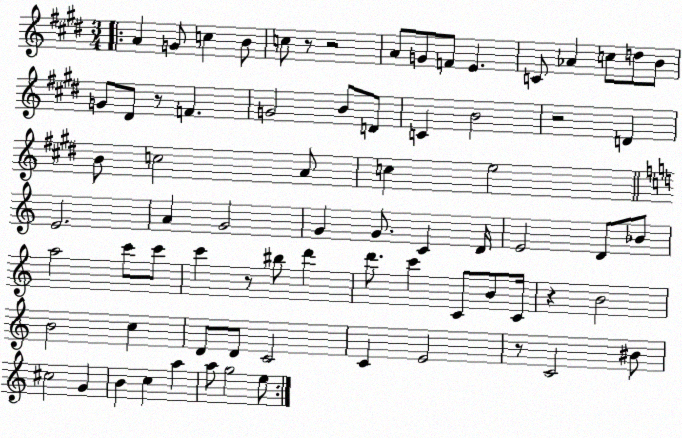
X:1
T:
M:3/4
L:1/8
K:E
|: A2 =G =c2 B | =c z z4 | A =G =F E3 | =C _A2 =c =d B |
=G D z =F3 | =G4 B =D | =C2 B4 | z4 =D2 |
B =c4 A | =c2 e4 ||
K:C
E6 | A2 G4 | G2 G3/2 C2 D/2 | E4 D _B |
a4 c' c' | c'2 z ^b d'2 | d'3/2 c'2 C B C/2 | z2 B4 |
B4 c2 | D D C4 | C2 E4 | z C4 ^B |
^c4 G2 | B2 c2 a2 | a g4 e :|